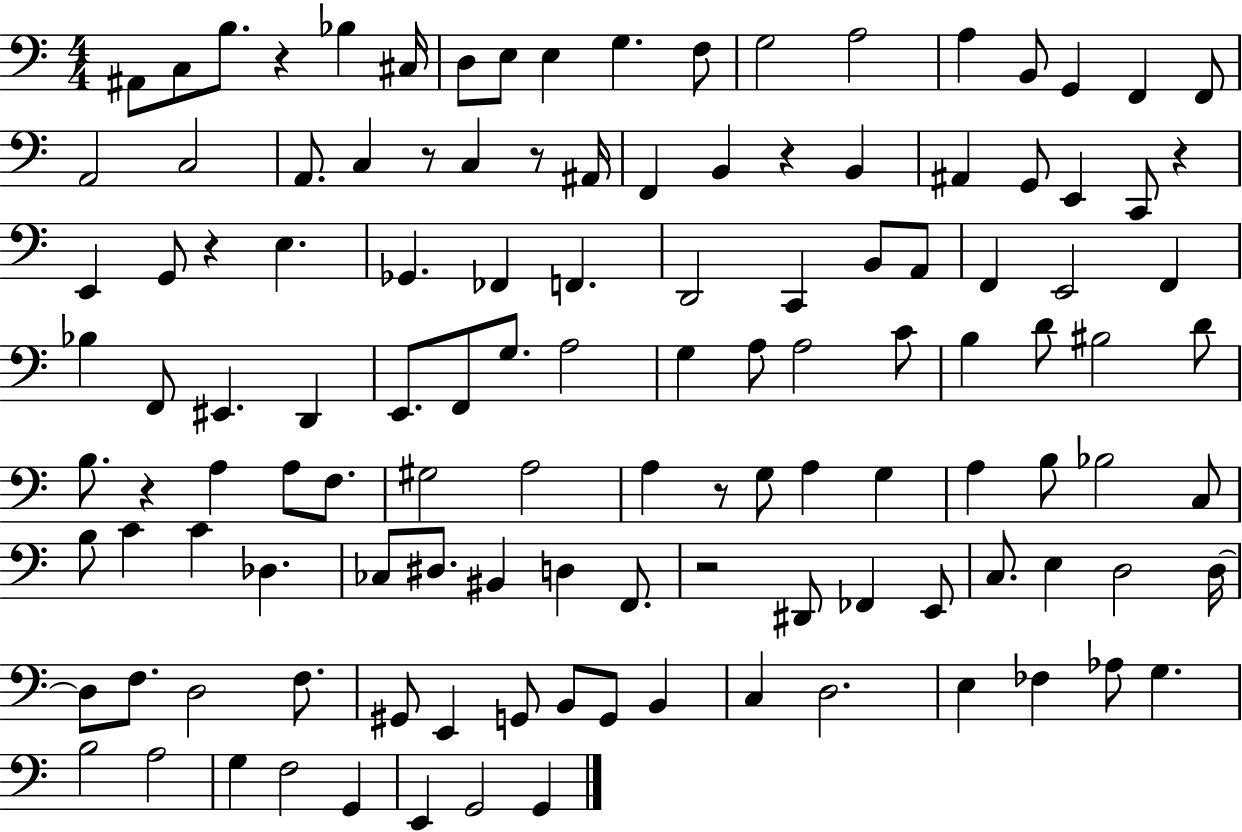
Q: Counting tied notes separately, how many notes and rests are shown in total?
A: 122